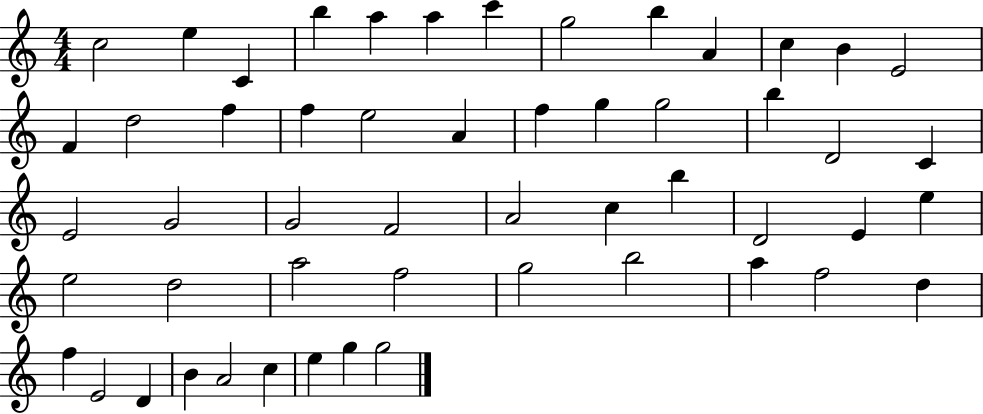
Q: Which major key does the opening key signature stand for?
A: C major